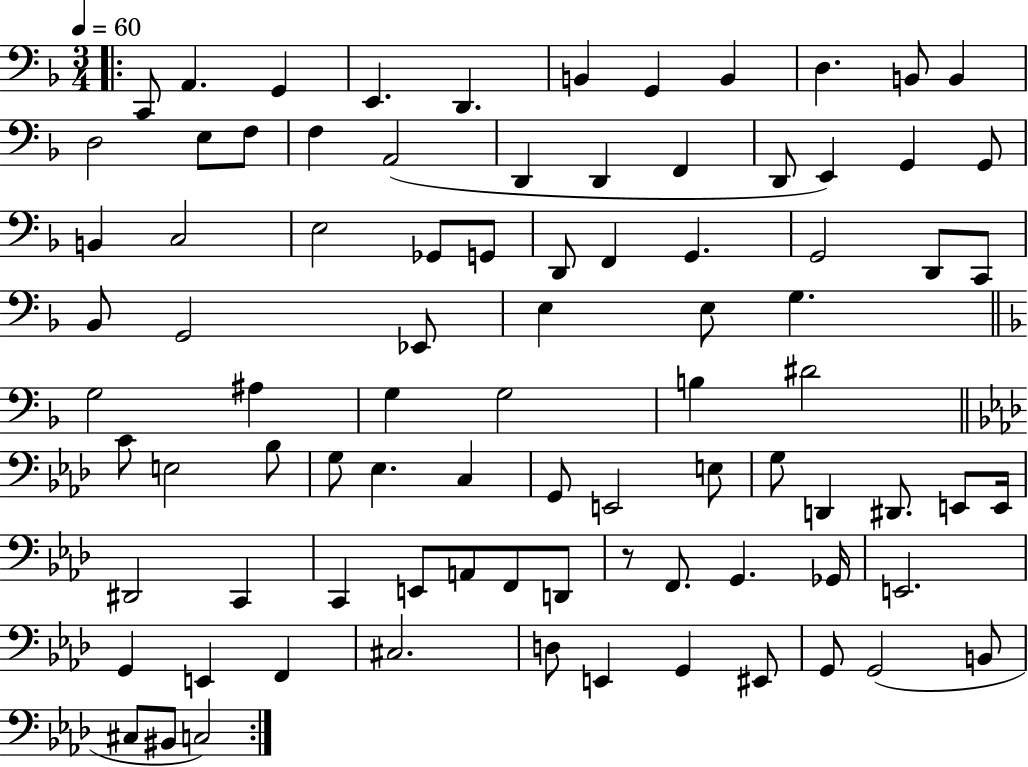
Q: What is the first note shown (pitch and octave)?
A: C2